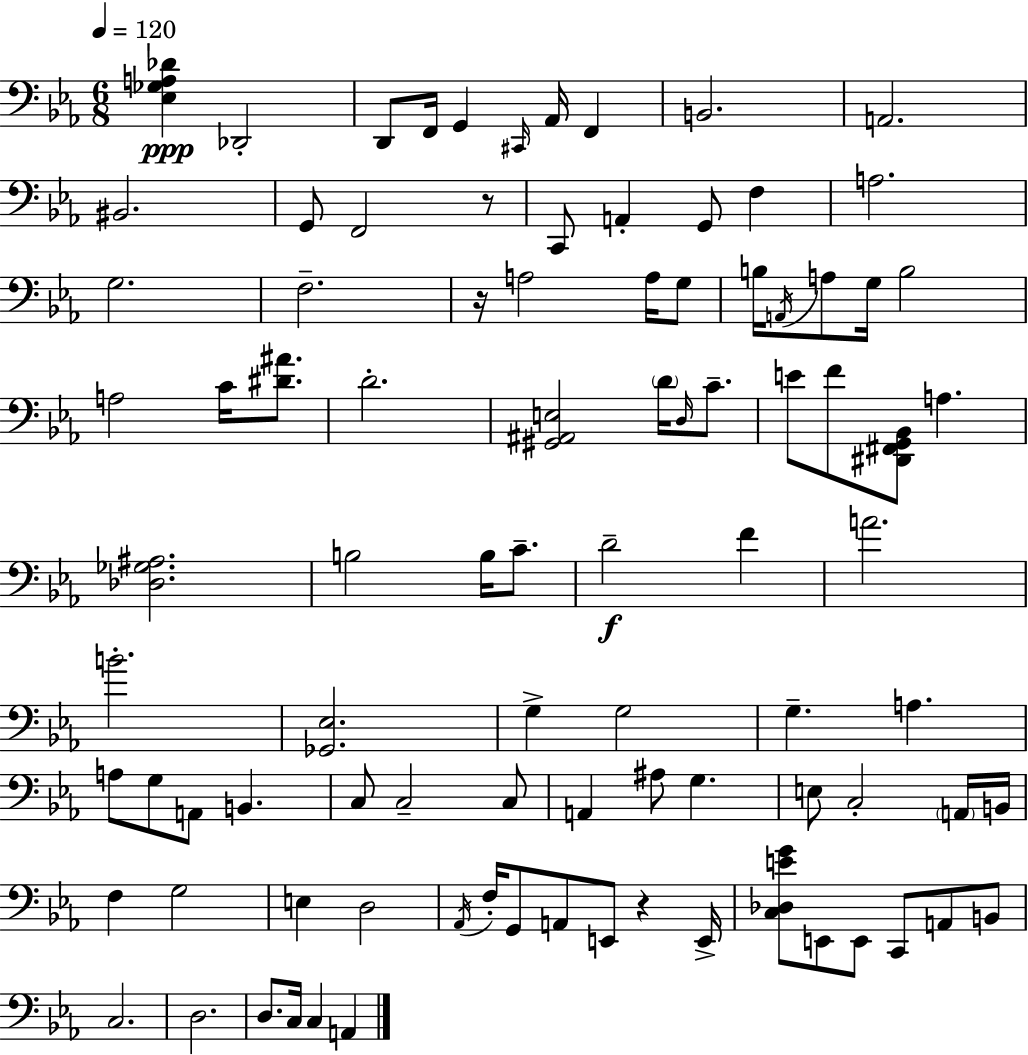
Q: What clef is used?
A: bass